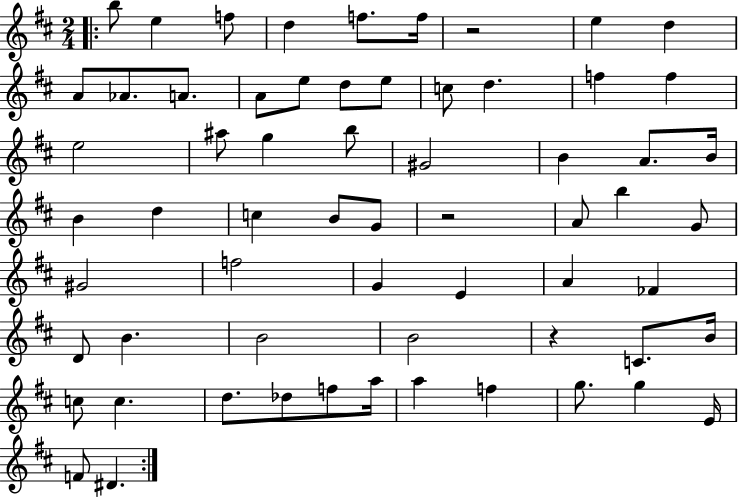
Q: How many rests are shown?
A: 3